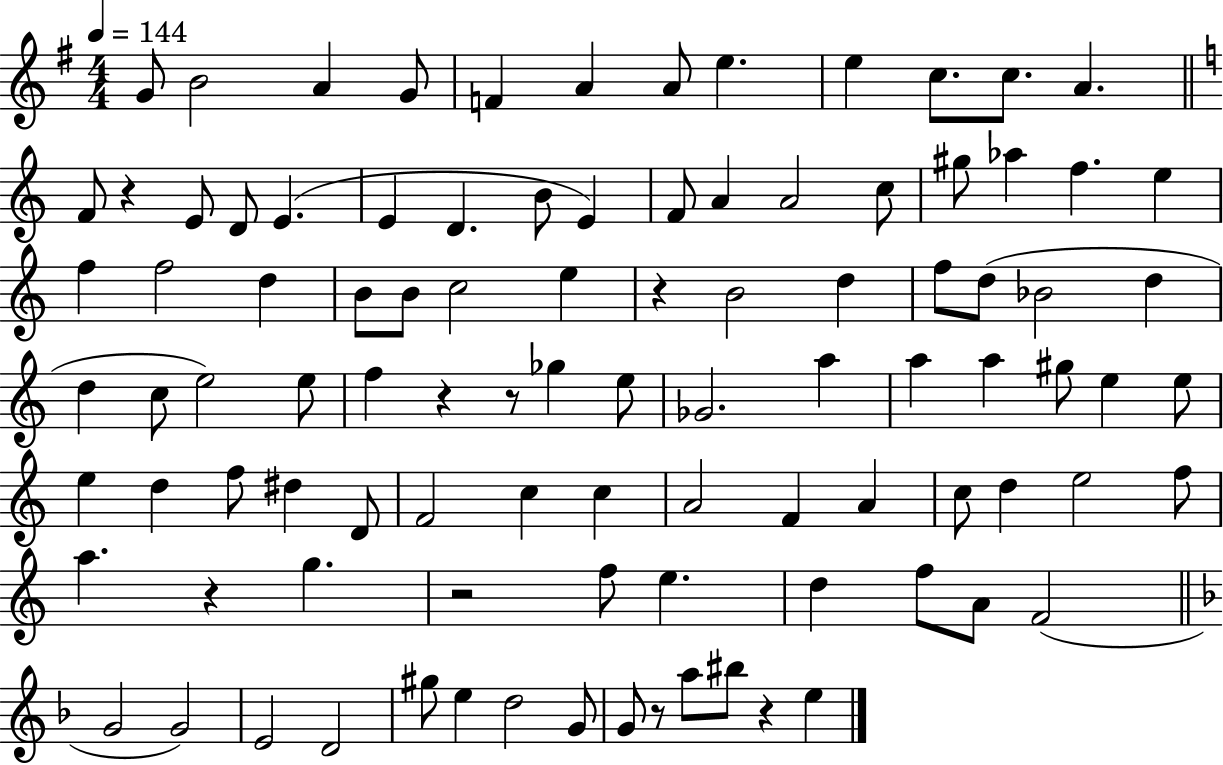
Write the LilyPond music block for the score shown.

{
  \clef treble
  \numericTimeSignature
  \time 4/4
  \key g \major
  \tempo 4 = 144
  g'8 b'2 a'4 g'8 | f'4 a'4 a'8 e''4. | e''4 c''8. c''8. a'4. | \bar "||" \break \key a \minor f'8 r4 e'8 d'8 e'4.( | e'4 d'4. b'8 e'4) | f'8 a'4 a'2 c''8 | gis''8 aes''4 f''4. e''4 | \break f''4 f''2 d''4 | b'8 b'8 c''2 e''4 | r4 b'2 d''4 | f''8 d''8( bes'2 d''4 | \break d''4 c''8 e''2) e''8 | f''4 r4 r8 ges''4 e''8 | ges'2. a''4 | a''4 a''4 gis''8 e''4 e''8 | \break e''4 d''4 f''8 dis''4 d'8 | f'2 c''4 c''4 | a'2 f'4 a'4 | c''8 d''4 e''2 f''8 | \break a''4. r4 g''4. | r2 f''8 e''4. | d''4 f''8 a'8 f'2( | \bar "||" \break \key d \minor g'2 g'2) | e'2 d'2 | gis''8 e''4 d''2 g'8 | g'8 r8 a''8 bis''8 r4 e''4 | \break \bar "|."
}